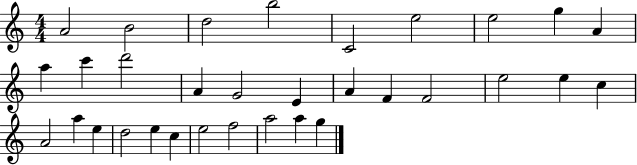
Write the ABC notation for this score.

X:1
T:
M:4/4
L:1/8
K:C
A4 B4 | d4 b4 | C4 e4 | e4 g2 A2 |
a2 c'2 d'4 | A2 G4 E2 | A2 F2 F4 | e4 e2 c2 |
A4 a2 e2 | d4 e2 c2 | e4 f4 | a4 a2 g2 |]